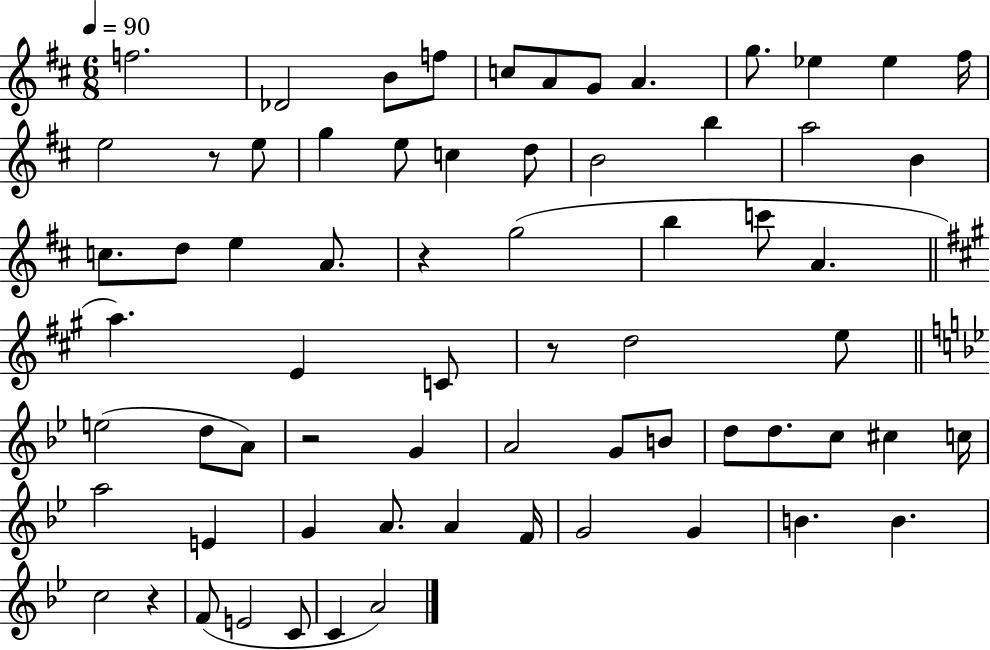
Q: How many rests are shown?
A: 5